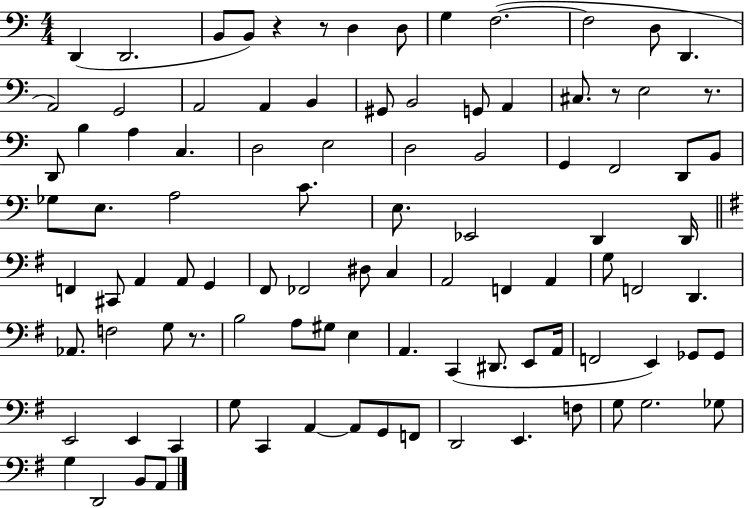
X:1
T:
M:4/4
L:1/8
K:C clef=bass
(D,,2 D,,6 | B,, B,,) z2 z D,2 D, | G,2 (F,6- | F,4 D, D,,3 |
A,,4) G,,4 | A,,4 A,,2 B,,2 | ^G,, B,,4 =G,, A,,2 | ^C,3/2 z E,4 z3/2 |
D,, B,2 A,2 C,3 | D,4 E,4 | D,4 B,,4 | G,,2 F,,4 D,, B,, |
_G, E,3/2 A,4 C3/2 | E,3/2 _E,,4 D,,2 D,,/2 ||
K:G clef=bass
=F,,2 ^C,, A,,2 A,, G,,2 | F,, _F,,4 ^D, C,2 | A,,4 =F,,2 A,,2 | G, =F,,4 D,,3 |
_A,,3/2 =F,4 G, z3/2 | B,4 A, ^G, E,2 | A,,3 (C,,2 ^D,,3/2 E,, A,,/2 | =F,,4 E,,2) _G,, _G,, |
E,,4 E,,2 C,,2 | G, C,,2 A,,2- A,, G,, =F,, | D,,4 E,,3 =F, | G, G,6 _G, |
G,2 D,,4 B,, A,, |]